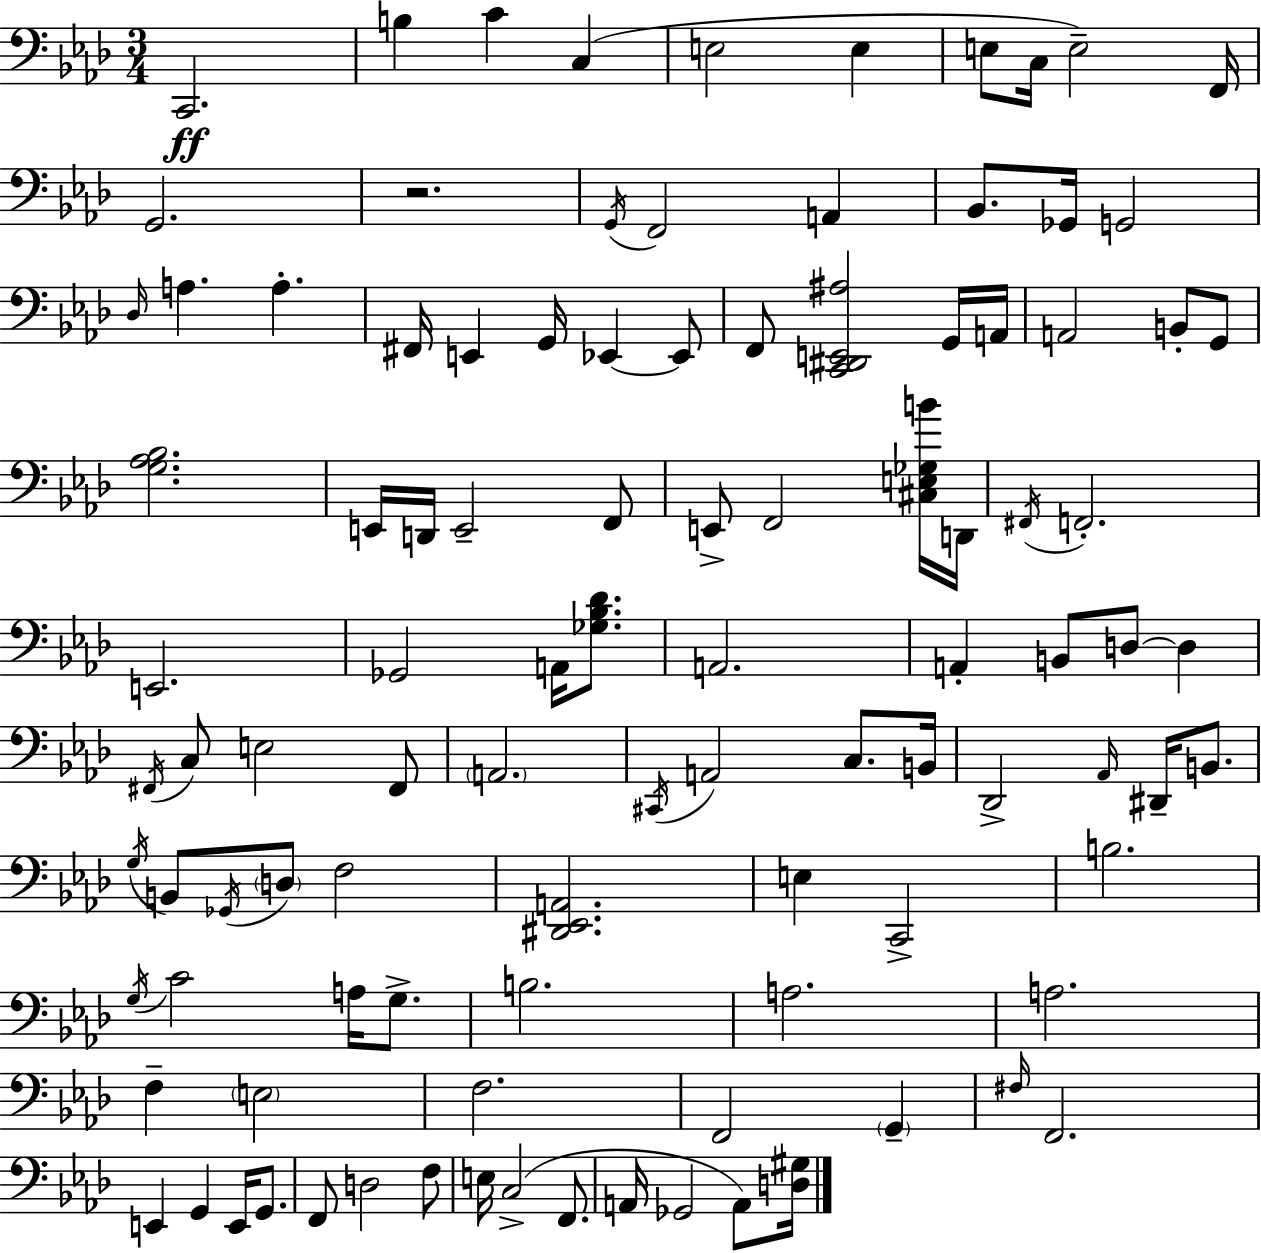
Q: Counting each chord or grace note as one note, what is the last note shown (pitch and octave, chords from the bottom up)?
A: [D3,G#3]